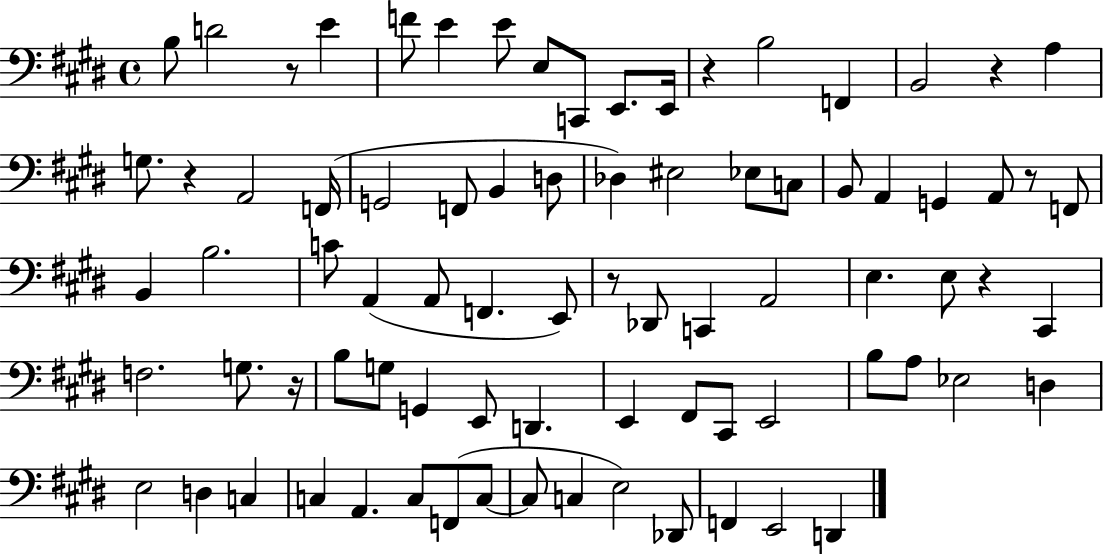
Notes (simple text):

B3/e D4/h R/e E4/q F4/e E4/q E4/e E3/e C2/e E2/e. E2/s R/q B3/h F2/q B2/h R/q A3/q G3/e. R/q A2/h F2/s G2/h F2/e B2/q D3/e Db3/q E#3/h Eb3/e C3/e B2/e A2/q G2/q A2/e R/e F2/e B2/q B3/h. C4/e A2/q A2/e F2/q. E2/e R/e Db2/e C2/q A2/h E3/q. E3/e R/q C#2/q F3/h. G3/e. R/s B3/e G3/e G2/q E2/e D2/q. E2/q F#2/e C#2/e E2/h B3/e A3/e Eb3/h D3/q E3/h D3/q C3/q C3/q A2/q. C3/e F2/e C3/e C3/e C3/q E3/h Db2/e F2/q E2/h D2/q